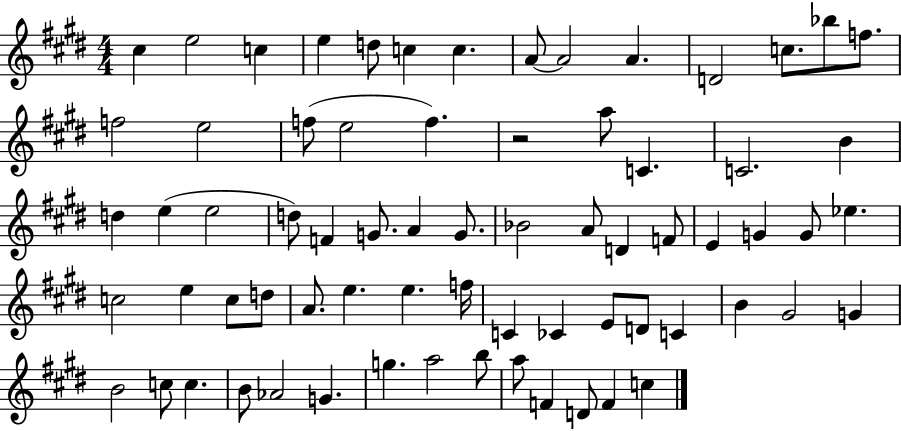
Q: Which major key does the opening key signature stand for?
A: E major